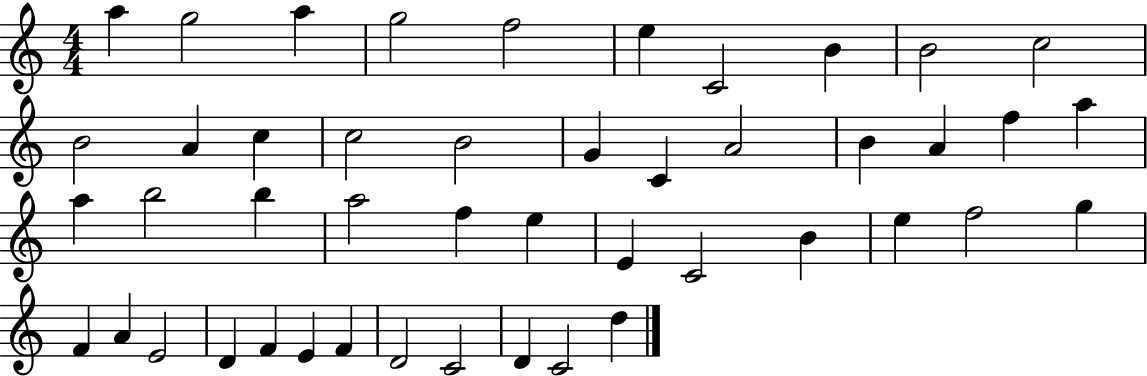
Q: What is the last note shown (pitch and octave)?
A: D5